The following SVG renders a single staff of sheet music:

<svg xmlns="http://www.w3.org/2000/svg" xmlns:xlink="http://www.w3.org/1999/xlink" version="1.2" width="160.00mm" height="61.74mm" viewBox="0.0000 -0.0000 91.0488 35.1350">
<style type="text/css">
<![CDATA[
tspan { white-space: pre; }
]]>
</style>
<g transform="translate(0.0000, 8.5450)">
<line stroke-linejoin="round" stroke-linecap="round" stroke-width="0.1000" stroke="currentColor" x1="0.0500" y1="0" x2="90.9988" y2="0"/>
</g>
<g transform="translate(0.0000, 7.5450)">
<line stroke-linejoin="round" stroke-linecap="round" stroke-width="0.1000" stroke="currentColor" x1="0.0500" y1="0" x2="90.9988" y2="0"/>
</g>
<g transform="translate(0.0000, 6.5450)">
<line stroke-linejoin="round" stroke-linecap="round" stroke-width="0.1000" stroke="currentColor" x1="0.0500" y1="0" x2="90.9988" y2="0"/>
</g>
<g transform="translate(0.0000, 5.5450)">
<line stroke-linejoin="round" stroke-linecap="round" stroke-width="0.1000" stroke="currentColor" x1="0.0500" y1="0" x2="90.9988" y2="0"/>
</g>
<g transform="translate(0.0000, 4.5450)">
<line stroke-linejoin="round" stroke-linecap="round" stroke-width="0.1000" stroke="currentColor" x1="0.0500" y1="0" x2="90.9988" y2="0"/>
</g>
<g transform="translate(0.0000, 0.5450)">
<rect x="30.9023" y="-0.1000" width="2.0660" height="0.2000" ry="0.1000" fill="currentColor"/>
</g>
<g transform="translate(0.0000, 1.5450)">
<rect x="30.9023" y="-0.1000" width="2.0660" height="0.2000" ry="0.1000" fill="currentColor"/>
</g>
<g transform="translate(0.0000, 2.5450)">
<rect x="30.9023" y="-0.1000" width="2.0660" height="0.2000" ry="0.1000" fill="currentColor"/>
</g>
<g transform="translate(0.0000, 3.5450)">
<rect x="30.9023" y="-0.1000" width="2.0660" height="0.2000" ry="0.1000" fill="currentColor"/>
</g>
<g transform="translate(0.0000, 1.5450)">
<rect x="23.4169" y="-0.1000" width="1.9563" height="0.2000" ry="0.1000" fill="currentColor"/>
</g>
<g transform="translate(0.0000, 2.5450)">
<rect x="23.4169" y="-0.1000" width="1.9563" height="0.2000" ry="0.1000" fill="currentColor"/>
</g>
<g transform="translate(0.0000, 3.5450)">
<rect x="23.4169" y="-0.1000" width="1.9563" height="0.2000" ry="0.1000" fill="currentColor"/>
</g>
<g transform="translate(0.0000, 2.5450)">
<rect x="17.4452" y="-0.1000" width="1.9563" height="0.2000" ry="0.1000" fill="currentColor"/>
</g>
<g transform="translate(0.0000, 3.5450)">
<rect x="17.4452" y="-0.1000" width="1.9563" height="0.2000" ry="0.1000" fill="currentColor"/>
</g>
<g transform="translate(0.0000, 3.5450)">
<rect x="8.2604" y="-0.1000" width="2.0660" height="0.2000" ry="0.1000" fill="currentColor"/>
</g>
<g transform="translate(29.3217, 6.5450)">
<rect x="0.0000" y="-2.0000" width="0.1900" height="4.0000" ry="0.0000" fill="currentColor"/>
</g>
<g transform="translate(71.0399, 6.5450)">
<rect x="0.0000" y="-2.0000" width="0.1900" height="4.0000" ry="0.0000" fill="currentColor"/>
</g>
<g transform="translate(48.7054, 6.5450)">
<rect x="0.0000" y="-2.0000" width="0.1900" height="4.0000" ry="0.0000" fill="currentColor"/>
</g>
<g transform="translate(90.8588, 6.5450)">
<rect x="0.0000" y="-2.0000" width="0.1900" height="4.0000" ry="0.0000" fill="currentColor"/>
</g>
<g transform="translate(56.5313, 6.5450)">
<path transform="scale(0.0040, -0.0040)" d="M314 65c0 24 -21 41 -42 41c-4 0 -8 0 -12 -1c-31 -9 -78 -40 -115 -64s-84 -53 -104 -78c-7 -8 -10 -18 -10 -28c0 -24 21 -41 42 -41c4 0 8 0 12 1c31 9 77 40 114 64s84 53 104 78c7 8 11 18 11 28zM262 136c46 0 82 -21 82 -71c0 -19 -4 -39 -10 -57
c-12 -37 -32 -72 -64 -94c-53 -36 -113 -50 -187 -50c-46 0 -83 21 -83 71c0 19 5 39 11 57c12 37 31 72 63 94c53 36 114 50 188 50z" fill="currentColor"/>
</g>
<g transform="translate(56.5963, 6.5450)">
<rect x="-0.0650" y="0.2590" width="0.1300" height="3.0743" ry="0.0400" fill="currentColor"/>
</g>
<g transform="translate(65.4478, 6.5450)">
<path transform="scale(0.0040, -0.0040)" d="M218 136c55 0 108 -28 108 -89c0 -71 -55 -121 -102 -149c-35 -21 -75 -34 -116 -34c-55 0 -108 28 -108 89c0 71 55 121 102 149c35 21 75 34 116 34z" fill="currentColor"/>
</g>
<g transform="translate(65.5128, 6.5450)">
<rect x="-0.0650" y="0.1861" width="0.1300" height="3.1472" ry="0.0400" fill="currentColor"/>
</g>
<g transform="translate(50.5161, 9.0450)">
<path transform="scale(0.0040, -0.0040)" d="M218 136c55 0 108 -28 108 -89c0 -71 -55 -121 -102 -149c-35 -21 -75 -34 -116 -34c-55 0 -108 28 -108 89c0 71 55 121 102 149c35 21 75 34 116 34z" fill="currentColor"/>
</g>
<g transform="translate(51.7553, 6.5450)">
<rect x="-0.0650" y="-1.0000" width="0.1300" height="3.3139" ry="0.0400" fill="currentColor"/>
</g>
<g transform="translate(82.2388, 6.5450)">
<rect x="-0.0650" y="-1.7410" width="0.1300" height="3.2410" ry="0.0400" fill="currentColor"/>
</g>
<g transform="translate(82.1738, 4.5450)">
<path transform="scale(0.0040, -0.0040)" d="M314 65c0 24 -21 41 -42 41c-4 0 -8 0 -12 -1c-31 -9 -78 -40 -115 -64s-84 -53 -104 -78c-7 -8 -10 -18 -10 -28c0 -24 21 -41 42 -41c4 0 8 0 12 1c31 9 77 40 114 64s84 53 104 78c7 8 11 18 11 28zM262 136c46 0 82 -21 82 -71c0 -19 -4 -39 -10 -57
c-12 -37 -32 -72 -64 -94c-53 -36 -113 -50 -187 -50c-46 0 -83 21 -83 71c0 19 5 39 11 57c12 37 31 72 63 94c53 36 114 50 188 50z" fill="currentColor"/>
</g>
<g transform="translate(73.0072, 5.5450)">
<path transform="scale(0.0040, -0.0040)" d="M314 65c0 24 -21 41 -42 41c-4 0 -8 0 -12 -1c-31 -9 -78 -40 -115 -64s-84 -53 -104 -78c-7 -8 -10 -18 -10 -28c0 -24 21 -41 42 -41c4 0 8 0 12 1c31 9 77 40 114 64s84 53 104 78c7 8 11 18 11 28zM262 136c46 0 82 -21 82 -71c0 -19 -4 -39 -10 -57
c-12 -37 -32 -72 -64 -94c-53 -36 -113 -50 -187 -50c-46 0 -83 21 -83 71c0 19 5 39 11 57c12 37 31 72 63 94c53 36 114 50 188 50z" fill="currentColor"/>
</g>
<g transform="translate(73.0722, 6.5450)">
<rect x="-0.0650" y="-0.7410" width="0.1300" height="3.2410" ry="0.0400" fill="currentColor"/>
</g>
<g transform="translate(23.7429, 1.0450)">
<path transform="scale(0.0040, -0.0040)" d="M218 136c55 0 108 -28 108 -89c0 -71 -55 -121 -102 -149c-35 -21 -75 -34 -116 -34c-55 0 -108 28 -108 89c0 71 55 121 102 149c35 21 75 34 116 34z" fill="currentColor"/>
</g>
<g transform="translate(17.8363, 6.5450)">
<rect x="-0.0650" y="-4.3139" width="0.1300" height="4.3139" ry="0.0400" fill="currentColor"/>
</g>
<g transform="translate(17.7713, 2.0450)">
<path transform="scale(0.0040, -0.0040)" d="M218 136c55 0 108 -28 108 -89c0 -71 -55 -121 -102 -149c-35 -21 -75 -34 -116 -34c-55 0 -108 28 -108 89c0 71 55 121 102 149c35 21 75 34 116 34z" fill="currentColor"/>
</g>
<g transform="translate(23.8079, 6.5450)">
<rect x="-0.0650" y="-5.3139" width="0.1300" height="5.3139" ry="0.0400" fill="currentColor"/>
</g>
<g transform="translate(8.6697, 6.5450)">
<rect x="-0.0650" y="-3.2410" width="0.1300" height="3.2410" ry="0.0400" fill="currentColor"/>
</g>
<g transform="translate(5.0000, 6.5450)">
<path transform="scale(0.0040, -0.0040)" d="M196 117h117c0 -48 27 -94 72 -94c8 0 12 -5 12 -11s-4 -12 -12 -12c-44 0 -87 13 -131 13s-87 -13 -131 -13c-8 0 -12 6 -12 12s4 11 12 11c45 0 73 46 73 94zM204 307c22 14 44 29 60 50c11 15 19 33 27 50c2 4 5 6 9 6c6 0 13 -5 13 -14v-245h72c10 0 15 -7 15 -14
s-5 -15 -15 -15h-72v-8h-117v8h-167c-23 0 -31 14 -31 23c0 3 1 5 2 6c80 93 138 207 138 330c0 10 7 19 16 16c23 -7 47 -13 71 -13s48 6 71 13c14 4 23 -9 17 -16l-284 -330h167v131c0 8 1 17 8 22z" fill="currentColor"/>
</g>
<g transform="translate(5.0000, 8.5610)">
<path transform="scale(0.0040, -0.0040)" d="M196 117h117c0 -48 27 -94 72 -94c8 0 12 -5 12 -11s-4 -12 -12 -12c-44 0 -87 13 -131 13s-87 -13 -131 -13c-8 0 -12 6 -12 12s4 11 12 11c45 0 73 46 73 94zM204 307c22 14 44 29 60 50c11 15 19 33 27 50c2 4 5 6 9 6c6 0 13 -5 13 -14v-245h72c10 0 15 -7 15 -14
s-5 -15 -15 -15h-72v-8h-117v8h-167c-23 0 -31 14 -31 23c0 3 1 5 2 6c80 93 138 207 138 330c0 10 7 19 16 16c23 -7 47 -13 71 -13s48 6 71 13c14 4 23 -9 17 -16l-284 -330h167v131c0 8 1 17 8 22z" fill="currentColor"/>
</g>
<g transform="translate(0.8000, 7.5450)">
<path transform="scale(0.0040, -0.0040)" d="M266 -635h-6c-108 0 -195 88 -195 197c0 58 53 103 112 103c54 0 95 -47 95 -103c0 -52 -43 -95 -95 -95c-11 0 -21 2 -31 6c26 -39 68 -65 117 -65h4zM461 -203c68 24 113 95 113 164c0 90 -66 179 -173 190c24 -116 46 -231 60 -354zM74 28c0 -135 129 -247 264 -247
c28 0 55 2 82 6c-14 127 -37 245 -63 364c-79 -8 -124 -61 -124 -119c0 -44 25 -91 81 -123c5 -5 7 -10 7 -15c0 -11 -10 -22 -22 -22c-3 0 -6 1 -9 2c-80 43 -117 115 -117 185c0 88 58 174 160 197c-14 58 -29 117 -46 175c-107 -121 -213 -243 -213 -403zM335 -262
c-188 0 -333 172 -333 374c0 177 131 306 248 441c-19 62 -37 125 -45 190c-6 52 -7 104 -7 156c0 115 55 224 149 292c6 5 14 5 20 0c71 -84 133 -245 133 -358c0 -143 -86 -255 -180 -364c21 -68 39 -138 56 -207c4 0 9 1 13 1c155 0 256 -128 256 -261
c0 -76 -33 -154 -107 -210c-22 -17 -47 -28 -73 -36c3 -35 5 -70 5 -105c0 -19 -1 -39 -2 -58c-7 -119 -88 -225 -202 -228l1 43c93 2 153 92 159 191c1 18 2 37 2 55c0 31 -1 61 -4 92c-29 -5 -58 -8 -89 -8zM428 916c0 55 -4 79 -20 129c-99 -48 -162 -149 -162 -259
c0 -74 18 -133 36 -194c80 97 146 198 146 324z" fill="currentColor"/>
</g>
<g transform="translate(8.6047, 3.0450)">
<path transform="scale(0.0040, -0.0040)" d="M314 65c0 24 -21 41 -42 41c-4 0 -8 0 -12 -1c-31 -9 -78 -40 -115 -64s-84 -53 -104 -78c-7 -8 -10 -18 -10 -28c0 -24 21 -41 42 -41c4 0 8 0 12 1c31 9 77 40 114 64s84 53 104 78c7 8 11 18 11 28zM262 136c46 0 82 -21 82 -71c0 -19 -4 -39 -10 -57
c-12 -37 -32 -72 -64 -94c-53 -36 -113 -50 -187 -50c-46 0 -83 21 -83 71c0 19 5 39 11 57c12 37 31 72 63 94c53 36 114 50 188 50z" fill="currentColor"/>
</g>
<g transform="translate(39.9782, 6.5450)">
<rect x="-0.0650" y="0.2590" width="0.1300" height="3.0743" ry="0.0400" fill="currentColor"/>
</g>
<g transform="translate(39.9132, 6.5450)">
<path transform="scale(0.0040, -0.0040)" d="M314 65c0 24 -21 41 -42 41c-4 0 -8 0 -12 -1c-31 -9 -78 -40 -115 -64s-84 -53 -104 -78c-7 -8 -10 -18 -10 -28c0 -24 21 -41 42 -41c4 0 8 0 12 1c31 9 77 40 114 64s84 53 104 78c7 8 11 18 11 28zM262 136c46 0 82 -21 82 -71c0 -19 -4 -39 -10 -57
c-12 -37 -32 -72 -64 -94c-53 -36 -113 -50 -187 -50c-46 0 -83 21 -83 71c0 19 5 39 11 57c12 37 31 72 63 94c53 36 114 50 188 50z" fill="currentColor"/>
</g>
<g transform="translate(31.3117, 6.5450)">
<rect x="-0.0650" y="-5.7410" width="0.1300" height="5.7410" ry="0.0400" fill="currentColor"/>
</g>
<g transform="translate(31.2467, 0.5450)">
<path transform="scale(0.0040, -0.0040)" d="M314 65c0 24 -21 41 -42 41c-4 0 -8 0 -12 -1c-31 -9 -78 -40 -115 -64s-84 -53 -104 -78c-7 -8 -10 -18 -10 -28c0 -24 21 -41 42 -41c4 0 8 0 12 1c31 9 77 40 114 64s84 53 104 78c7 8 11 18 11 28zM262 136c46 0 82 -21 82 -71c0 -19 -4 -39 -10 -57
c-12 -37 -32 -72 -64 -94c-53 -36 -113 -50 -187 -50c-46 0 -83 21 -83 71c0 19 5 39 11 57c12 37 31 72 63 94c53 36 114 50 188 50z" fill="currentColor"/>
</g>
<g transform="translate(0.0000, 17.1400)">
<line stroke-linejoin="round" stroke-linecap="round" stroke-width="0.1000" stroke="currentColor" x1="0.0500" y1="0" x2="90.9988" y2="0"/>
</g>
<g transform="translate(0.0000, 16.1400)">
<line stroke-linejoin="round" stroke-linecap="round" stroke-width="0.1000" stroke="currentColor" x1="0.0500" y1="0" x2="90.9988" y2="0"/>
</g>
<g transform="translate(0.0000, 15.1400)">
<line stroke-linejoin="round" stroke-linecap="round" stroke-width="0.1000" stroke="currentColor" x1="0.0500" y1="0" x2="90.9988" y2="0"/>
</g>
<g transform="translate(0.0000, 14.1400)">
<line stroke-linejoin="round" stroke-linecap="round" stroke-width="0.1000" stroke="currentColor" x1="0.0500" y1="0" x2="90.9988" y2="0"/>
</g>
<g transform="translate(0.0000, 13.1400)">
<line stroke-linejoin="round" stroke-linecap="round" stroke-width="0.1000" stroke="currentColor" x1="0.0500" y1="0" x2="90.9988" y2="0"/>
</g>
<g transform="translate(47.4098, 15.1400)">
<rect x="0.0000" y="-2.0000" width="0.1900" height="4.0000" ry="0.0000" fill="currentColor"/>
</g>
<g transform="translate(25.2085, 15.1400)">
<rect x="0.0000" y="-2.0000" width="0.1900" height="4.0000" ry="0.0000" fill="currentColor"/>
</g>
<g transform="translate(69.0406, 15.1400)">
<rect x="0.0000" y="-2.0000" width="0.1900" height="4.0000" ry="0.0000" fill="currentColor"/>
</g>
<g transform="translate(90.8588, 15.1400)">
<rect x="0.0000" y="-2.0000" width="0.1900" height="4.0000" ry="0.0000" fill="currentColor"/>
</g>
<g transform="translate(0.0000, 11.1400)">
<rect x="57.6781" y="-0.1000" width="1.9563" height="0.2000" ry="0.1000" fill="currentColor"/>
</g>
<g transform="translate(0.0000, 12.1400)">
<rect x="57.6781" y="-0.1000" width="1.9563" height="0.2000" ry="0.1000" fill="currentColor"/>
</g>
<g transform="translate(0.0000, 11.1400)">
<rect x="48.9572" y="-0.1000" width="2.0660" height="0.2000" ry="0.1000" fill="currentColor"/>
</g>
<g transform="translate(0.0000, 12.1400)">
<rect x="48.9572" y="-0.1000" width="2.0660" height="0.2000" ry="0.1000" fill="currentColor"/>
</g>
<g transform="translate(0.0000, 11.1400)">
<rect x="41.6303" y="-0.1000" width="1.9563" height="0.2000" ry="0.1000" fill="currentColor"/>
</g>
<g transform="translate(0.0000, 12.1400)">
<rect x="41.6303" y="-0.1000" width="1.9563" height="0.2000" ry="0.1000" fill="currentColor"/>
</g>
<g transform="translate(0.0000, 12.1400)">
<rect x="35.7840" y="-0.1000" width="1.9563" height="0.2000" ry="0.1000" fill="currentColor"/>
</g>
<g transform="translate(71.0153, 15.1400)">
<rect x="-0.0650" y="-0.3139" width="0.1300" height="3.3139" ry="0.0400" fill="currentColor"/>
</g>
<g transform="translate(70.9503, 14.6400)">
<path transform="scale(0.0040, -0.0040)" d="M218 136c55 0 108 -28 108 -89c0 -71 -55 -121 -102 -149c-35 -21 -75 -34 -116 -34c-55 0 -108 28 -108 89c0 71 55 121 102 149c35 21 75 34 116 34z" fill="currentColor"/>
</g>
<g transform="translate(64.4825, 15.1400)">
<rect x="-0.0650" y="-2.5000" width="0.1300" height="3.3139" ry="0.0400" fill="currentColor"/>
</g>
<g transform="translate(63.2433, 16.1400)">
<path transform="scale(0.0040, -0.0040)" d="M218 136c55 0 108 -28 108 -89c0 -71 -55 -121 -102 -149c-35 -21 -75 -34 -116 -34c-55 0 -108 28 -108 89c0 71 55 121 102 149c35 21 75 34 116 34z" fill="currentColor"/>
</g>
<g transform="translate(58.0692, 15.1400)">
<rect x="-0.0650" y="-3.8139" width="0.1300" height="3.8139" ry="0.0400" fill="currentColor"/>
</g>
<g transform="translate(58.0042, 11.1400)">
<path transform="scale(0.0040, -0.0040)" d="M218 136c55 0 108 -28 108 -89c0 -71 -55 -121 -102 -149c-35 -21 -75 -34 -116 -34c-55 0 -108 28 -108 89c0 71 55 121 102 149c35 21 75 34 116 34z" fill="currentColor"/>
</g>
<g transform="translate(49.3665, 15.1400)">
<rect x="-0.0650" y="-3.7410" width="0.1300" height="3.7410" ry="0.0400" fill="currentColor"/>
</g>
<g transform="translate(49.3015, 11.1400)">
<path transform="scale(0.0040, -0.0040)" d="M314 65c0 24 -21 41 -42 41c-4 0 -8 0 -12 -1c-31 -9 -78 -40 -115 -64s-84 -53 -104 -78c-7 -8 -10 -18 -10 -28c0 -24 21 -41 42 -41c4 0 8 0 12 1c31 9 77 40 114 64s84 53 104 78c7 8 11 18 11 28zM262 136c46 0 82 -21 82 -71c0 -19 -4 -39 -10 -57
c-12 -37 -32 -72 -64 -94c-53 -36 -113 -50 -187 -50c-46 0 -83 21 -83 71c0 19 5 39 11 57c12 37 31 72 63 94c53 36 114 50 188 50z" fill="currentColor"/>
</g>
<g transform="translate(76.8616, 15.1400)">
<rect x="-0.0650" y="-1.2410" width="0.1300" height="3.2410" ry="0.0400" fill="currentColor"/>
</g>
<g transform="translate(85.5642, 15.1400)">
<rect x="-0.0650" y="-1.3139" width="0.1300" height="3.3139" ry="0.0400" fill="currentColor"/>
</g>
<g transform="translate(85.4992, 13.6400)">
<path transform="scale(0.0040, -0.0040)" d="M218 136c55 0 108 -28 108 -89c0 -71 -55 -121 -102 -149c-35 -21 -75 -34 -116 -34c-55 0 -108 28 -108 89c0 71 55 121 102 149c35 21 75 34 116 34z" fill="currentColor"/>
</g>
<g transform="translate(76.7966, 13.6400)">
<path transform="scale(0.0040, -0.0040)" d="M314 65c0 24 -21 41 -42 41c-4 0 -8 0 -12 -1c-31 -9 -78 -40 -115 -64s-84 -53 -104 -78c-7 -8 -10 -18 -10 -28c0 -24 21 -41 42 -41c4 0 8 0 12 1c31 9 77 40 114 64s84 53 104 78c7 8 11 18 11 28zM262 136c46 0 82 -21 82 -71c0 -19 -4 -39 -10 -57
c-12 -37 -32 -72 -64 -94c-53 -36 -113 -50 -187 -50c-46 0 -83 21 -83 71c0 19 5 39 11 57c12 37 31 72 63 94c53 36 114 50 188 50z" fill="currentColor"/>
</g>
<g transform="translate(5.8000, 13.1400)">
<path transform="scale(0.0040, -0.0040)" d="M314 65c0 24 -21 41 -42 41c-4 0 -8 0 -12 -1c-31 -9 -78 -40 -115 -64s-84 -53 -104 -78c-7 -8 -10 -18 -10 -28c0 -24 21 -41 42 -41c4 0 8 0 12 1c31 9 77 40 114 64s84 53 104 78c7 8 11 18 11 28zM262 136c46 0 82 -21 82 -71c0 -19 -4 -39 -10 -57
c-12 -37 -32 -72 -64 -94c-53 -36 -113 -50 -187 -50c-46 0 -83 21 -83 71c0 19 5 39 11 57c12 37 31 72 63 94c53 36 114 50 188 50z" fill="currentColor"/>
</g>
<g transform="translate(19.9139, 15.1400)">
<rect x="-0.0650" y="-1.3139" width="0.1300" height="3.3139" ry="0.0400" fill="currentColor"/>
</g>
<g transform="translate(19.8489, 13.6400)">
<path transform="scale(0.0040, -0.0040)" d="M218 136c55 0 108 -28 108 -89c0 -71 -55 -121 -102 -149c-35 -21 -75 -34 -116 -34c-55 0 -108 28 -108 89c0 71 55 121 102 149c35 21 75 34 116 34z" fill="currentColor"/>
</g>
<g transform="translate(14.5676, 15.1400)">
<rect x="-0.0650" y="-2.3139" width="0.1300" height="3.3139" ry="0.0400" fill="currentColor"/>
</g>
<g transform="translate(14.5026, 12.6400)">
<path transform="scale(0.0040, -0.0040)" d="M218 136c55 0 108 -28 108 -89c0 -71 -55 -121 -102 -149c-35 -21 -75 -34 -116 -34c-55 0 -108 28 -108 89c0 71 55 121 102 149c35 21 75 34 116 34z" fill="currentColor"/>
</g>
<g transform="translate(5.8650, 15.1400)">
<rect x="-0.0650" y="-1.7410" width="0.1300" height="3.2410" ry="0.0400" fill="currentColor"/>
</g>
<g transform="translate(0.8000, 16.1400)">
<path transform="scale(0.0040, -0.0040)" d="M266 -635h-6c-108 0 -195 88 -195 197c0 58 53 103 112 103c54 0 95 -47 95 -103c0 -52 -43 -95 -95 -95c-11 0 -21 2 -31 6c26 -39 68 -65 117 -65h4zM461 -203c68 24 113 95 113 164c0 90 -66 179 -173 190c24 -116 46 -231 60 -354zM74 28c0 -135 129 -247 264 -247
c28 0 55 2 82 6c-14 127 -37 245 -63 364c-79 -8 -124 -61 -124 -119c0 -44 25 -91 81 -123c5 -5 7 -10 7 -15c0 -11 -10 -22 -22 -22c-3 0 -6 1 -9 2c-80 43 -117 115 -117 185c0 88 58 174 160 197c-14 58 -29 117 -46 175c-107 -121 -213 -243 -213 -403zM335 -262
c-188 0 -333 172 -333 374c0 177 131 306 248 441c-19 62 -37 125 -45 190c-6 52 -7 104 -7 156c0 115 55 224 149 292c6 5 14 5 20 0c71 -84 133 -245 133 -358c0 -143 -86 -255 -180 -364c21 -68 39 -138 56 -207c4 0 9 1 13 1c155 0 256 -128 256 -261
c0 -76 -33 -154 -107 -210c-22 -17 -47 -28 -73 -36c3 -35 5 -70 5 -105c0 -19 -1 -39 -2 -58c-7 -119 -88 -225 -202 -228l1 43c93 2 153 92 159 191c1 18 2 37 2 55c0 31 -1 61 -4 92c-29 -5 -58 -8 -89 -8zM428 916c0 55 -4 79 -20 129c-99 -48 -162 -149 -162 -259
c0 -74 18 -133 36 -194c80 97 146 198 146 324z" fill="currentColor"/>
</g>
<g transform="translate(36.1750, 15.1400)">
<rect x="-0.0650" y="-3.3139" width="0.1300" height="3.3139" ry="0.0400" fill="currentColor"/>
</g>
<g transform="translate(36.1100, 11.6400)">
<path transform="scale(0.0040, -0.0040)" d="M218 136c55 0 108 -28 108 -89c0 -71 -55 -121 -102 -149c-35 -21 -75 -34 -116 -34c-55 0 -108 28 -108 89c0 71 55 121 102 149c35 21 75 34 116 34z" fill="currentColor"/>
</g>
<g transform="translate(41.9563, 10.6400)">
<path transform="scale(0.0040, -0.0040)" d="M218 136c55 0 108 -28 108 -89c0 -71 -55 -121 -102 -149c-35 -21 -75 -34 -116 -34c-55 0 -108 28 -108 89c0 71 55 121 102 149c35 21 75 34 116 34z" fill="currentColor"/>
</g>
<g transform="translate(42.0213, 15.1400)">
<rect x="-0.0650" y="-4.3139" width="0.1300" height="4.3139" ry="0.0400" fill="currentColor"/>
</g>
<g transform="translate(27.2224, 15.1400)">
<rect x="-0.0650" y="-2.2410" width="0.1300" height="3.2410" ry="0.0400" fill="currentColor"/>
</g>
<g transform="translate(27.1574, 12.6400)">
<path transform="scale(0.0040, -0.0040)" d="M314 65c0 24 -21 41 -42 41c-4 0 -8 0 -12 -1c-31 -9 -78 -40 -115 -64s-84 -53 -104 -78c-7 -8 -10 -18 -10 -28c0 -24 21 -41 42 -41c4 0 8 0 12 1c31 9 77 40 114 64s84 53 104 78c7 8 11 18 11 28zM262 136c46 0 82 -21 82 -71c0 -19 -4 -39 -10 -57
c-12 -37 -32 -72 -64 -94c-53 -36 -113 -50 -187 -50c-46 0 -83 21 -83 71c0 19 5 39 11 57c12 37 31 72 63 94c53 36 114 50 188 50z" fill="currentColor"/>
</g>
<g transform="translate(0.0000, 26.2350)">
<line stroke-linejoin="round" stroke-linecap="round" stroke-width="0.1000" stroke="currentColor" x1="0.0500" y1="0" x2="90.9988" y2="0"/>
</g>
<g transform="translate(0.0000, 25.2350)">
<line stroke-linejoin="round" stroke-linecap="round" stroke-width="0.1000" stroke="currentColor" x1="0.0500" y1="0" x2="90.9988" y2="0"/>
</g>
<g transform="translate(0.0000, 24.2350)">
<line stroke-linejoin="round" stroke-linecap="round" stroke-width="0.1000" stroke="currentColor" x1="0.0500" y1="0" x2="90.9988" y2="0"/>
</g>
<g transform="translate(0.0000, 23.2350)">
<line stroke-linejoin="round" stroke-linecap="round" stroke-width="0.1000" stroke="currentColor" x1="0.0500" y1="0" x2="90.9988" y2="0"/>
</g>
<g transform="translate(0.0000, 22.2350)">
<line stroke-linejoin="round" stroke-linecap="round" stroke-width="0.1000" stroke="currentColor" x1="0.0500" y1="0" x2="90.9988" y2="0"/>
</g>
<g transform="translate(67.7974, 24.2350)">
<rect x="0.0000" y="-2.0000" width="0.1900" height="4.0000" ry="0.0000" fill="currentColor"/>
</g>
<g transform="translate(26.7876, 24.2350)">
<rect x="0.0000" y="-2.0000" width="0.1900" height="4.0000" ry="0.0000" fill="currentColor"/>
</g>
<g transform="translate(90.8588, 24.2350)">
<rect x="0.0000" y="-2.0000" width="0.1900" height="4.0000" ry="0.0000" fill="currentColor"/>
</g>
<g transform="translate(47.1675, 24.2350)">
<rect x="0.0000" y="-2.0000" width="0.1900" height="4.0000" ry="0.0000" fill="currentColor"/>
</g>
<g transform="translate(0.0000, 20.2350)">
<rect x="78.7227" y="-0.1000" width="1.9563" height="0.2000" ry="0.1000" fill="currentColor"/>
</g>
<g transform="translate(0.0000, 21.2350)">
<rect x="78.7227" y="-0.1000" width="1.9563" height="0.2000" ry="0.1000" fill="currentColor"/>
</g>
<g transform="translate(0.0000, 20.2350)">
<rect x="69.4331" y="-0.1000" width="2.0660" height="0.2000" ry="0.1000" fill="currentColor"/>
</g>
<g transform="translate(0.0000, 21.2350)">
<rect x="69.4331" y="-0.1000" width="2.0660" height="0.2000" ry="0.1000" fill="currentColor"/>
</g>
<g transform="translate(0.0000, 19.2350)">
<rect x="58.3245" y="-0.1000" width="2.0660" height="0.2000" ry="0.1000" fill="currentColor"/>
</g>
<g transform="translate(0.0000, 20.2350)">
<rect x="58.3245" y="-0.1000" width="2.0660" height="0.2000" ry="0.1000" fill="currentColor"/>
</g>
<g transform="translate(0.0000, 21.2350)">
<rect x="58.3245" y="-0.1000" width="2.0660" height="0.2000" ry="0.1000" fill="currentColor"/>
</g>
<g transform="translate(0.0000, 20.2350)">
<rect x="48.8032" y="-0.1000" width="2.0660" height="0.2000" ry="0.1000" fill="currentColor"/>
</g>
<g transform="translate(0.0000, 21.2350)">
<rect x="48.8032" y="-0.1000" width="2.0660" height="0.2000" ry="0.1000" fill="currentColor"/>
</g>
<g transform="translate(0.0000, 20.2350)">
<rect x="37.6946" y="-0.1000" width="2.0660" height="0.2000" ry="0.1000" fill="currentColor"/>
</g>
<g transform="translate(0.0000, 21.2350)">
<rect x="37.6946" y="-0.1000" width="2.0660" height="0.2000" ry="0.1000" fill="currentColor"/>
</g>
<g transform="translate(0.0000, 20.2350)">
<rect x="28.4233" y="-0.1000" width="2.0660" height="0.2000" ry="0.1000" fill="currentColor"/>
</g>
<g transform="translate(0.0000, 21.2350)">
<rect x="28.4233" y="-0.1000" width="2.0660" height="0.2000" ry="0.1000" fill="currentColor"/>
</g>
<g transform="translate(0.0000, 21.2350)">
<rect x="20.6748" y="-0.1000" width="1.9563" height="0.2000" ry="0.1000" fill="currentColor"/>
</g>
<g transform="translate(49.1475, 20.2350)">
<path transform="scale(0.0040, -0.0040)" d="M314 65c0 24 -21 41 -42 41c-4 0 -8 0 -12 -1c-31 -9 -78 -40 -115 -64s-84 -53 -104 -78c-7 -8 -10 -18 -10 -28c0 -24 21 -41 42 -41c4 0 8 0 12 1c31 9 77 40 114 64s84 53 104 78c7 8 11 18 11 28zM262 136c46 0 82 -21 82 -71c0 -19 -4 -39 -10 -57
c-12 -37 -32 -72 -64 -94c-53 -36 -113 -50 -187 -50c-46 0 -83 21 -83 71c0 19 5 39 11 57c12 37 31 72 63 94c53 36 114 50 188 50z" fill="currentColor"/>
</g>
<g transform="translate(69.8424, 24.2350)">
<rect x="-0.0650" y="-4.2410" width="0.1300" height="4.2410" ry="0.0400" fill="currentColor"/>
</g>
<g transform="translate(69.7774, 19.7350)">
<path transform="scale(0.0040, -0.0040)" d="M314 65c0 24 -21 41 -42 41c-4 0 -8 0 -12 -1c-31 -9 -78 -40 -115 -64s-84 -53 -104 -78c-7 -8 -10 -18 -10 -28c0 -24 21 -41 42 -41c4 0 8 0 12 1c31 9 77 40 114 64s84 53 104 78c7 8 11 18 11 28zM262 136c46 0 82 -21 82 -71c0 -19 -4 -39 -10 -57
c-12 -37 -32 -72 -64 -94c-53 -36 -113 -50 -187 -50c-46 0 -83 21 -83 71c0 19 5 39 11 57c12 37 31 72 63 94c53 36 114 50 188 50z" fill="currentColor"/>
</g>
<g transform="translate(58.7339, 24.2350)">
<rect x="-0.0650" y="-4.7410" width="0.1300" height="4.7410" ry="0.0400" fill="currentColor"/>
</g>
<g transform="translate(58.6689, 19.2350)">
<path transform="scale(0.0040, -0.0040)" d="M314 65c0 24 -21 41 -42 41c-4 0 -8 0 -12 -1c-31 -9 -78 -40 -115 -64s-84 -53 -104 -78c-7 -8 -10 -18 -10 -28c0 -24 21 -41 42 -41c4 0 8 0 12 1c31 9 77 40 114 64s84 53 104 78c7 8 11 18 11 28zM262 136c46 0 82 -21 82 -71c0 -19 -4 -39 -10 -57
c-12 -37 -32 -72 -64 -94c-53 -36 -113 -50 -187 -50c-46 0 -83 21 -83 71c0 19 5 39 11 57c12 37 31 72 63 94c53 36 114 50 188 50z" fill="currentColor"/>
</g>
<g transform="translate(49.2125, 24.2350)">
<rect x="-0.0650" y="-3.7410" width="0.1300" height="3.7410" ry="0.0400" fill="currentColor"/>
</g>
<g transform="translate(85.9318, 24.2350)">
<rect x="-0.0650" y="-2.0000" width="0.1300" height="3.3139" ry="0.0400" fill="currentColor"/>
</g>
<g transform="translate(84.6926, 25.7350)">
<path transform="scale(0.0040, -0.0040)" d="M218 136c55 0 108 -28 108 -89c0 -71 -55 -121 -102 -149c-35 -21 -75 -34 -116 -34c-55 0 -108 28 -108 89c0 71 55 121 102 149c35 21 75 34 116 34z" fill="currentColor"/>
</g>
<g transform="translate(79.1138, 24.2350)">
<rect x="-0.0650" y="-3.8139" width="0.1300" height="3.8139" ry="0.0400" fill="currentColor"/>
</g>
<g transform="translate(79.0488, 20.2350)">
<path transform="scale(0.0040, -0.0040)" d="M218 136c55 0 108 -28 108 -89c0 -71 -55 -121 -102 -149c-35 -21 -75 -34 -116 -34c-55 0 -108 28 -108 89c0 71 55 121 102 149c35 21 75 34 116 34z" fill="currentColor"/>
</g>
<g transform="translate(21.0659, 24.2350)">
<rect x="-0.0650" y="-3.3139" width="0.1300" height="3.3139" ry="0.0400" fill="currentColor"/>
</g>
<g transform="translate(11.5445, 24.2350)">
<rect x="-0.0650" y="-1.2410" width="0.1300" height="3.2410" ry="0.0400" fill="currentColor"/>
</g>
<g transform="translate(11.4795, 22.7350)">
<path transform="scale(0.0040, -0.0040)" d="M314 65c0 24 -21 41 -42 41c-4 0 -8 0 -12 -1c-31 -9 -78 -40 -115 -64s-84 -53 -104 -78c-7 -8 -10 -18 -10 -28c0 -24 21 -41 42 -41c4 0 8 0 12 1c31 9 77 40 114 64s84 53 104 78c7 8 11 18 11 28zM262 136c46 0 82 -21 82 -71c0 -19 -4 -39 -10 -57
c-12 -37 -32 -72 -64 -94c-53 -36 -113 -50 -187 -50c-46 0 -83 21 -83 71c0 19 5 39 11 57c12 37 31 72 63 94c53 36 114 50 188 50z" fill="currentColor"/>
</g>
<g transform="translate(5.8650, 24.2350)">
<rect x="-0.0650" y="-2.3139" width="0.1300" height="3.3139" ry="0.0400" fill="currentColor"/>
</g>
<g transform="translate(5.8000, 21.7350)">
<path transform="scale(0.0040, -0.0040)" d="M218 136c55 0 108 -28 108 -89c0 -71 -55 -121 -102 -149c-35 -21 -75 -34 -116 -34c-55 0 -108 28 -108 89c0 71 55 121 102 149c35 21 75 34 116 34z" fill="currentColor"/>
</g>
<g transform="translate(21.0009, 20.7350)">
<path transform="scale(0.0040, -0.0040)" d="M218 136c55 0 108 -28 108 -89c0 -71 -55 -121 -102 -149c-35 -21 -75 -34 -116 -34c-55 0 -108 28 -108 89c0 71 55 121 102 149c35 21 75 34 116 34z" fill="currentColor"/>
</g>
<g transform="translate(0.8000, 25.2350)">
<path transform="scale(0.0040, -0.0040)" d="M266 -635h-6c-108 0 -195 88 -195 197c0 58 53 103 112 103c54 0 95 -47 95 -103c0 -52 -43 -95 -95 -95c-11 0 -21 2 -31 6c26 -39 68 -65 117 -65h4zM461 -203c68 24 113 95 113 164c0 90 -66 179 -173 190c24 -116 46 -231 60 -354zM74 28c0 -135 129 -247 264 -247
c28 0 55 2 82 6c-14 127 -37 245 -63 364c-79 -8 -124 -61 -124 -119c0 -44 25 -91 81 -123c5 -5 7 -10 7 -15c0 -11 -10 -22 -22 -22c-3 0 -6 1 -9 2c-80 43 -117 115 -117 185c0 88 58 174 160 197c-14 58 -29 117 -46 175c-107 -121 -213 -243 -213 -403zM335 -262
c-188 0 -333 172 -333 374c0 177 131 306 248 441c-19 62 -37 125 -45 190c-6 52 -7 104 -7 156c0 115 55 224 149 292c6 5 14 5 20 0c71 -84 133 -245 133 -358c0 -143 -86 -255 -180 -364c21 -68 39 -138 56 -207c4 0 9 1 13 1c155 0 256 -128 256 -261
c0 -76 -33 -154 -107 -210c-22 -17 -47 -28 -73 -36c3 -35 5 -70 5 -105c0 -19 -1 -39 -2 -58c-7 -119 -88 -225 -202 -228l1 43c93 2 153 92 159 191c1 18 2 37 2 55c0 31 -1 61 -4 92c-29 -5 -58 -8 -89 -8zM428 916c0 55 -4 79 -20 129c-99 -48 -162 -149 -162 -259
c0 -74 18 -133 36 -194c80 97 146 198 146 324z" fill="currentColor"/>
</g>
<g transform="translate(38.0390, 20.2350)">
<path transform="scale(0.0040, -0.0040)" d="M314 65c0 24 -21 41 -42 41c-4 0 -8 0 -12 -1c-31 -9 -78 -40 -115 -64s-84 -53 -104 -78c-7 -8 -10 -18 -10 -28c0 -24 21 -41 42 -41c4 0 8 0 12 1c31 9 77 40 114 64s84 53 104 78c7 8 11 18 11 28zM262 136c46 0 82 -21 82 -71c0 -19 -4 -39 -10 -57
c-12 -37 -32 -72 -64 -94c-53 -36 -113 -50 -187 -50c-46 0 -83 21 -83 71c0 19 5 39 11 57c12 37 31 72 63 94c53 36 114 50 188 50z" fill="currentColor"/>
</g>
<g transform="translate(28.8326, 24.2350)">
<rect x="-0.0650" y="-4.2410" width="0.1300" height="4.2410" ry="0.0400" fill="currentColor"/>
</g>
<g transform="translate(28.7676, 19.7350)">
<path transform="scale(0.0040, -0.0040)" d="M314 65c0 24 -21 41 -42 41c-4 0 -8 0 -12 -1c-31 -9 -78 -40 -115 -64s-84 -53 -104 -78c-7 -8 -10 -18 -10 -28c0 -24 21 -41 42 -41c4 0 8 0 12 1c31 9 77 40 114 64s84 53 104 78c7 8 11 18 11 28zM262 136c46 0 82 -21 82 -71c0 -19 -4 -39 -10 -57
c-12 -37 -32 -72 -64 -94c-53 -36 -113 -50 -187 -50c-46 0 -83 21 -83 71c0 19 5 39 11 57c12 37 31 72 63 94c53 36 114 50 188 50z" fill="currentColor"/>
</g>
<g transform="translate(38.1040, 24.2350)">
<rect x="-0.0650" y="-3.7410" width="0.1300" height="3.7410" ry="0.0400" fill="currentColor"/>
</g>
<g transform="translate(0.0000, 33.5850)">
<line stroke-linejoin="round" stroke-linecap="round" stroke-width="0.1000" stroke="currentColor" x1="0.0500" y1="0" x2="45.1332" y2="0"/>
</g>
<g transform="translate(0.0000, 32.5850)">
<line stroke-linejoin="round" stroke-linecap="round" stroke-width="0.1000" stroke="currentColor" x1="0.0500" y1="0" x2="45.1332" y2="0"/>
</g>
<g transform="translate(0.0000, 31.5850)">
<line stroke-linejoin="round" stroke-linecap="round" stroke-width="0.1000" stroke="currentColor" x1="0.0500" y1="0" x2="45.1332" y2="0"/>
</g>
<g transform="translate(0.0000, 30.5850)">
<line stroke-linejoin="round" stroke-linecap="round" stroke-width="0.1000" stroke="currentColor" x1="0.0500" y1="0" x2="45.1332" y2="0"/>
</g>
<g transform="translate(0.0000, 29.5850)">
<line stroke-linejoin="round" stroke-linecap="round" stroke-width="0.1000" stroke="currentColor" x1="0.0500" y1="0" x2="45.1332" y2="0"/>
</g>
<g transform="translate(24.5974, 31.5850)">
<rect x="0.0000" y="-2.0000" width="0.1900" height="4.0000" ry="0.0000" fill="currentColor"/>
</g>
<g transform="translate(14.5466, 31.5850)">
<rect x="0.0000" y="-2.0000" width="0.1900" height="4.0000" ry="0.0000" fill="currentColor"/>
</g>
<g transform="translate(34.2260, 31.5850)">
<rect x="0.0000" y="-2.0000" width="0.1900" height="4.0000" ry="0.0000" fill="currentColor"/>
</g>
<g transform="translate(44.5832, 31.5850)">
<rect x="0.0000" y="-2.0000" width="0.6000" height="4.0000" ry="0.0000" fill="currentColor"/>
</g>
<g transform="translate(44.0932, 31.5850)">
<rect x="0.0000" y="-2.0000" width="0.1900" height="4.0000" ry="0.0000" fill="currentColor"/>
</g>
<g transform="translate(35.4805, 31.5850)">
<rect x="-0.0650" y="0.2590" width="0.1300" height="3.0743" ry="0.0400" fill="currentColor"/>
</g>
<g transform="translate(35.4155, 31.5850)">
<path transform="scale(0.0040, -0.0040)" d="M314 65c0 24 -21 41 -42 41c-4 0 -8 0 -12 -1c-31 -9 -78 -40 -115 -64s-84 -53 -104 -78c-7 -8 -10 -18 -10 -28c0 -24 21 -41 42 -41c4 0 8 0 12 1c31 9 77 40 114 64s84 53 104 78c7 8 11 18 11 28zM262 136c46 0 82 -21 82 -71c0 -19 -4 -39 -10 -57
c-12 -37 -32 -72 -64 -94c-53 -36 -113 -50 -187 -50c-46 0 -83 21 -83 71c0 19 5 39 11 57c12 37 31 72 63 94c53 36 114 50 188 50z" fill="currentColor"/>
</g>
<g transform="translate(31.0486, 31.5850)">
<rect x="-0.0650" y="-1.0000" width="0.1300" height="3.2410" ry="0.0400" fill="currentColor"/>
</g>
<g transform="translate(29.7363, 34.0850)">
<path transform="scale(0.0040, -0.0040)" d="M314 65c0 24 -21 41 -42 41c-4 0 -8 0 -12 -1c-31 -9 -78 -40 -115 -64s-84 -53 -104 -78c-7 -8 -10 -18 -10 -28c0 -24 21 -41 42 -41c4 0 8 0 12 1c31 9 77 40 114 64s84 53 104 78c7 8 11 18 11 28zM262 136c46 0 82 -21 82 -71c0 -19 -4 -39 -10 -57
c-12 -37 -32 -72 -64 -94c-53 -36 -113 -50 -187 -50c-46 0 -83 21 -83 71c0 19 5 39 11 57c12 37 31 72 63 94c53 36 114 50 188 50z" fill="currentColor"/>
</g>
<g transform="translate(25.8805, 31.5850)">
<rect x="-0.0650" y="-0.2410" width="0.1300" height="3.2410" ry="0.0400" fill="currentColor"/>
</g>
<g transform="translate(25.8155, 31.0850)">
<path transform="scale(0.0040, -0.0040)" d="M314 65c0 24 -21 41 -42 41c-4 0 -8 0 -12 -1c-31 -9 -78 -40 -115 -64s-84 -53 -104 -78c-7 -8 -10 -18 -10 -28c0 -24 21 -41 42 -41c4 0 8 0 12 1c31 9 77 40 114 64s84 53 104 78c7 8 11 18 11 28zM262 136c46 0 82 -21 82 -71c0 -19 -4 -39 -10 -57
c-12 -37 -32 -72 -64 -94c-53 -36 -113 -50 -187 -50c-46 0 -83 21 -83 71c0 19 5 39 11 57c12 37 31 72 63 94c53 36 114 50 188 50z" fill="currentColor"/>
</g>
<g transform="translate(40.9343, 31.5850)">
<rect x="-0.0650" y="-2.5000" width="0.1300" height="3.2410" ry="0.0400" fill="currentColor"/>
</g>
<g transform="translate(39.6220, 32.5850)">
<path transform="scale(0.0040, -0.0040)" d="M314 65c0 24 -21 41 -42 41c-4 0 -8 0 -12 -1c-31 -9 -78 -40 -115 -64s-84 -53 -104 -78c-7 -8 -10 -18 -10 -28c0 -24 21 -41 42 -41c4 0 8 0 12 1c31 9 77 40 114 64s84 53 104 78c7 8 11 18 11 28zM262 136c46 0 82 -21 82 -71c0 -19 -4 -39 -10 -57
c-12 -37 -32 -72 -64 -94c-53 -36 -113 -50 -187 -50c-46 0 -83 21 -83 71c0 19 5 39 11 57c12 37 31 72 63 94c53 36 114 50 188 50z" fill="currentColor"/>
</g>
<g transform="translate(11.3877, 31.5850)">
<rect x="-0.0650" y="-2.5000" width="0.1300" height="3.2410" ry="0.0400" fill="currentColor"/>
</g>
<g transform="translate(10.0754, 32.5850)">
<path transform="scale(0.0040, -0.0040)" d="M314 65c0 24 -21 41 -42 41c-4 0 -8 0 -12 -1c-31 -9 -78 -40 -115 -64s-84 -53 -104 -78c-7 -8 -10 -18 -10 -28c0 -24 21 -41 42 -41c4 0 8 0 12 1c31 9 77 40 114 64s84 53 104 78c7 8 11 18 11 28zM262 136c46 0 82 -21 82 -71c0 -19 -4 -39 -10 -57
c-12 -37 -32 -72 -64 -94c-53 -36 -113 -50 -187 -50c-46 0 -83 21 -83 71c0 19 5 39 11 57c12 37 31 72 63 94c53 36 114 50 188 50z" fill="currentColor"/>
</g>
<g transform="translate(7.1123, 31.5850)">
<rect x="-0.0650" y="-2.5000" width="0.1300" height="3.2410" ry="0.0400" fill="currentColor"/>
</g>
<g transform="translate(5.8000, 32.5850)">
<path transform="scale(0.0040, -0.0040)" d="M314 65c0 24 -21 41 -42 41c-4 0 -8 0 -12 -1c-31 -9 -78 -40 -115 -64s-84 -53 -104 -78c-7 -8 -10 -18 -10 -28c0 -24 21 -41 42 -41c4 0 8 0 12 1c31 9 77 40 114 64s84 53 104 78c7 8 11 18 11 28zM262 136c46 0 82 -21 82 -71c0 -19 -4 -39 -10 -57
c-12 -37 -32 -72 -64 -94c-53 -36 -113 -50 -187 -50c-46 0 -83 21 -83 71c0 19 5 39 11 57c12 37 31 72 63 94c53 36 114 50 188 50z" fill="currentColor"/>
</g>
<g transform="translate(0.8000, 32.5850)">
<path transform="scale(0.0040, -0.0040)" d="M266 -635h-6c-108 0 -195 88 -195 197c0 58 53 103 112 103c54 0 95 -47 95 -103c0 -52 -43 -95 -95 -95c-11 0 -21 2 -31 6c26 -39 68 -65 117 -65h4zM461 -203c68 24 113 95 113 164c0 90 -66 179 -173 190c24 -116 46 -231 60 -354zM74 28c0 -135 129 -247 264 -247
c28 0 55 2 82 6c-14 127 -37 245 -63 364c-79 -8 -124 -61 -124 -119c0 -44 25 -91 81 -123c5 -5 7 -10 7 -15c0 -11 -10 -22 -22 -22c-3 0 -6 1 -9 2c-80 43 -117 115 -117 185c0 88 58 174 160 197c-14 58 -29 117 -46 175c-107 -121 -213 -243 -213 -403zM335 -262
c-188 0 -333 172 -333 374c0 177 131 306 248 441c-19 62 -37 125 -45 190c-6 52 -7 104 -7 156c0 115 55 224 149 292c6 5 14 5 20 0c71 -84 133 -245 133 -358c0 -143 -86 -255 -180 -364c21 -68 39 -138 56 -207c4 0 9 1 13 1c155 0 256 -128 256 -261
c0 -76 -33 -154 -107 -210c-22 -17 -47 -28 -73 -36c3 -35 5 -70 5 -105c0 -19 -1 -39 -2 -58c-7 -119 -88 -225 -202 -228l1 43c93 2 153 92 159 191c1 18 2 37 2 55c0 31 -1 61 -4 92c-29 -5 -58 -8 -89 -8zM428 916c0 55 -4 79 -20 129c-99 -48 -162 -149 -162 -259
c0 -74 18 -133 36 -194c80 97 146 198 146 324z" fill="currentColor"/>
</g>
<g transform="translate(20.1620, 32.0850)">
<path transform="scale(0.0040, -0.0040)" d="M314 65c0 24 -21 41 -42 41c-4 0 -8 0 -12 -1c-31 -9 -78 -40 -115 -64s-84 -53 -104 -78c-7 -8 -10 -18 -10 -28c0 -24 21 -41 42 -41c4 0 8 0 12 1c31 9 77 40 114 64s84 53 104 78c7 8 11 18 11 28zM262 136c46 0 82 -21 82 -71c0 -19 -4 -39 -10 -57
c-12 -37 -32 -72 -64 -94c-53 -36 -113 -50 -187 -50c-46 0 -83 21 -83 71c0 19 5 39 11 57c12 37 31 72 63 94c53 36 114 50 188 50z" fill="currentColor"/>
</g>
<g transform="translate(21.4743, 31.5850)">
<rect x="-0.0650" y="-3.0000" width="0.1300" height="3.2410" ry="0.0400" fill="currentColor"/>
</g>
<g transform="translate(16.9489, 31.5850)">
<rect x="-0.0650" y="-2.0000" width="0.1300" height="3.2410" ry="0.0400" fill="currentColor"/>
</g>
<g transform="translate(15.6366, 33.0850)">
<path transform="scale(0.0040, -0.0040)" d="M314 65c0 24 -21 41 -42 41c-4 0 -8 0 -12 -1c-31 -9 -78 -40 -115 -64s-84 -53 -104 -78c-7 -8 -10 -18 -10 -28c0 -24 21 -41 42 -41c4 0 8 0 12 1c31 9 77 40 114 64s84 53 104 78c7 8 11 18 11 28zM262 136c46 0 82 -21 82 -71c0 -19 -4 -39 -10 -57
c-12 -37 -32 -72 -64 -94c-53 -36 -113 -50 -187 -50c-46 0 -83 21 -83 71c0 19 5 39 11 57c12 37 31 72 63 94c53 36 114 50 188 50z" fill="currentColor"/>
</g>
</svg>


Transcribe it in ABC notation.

X:1
T:
M:4/4
L:1/8
K:C
b4 d'2 f'2 | g'4 B4 | D2 B4 B2 | d4 f4 |
f4 g2 e2 | g4 b2 d'2 | c'4 c'2 G2 | c2 e4 e2 |
g2 e4 b2 | d'4 c'4 | c'4 e'4 | d'4 c'2 F2 |
G4 G4 | F4 A4 | c4 D4 | B4 G4 |]